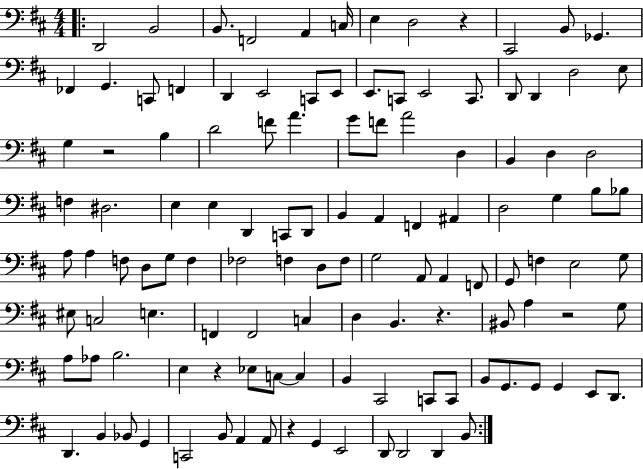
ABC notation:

X:1
T:
M:4/4
L:1/8
K:D clef=bass
|: D,,4 B,,4 | B,,3/2 =F,,4 A,,2 =C,/2 | E,2 D,4 z2 | C,,4 B,, _G,,3 |
_F,,2 G,,3 =C,, =F,,2 | D,,2 E,,4 =C,, E,, | E,,3/2 =C,, E,,4 =C,,3/2 | D,, D,,2 D,4 E, |
G,2 z4 B,2 | D4 =F A3 | G =F A4 D,2 | B,,2 D,2 D,4 |
=F,2 ^D,6 | E,2 E,2 D,,2 =C,, D,, | B,,2 A,,2 =F,,2 ^A,,2 | D,4 G,2 B, _B, |
A, A,2 =F, D, G, =F,2 | _F,4 =F,2 D, =F, | G,4 A,, A,,2 =F,, | G,, =F,2 E,4 G, |
^E, =C,4 =E,3 | =F,,2 =F,,4 =C,2 | D,2 B,,3 z3 | ^B,, A,2 z4 G, |
A, _A, B,6 | E,2 z2 _E, =C,- =C,2 | B,,2 C,,4 =C,, =C,, | B,, G,,3/2 G,, G,,2 E,, D,,3/2 |
D,,3 B,,2 _B,, G,,2 | =C,,4 B,, A,,2 A,, | z2 G,,2 E,,4 | D,, D,,4 D,,2 B,, :|